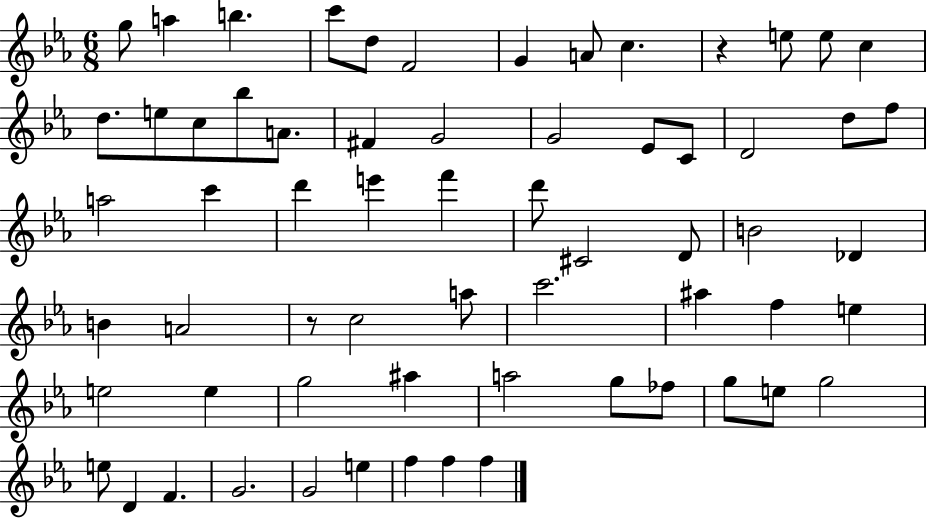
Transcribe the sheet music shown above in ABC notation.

X:1
T:
M:6/8
L:1/8
K:Eb
g =a2 =b3 | c' d F4 | G2 =A c3 | z2 =e =e c2 |
d3/2 =e c b =A3/2 | ^F2 G4 | G4 E C | D4 d f |
=a4 c'2 | d'2 =e'2 f'2 | d' ^C4 D | =B4 _D2 |
=B2 =A4 | z c4 =a | c'6 | ^a2 f2 =e2 |
=e4 =e2 | g4 ^a2 | =a4 g _f | g =e g4 |
=e D2 F3 | G6 | G4 =e2 | f2 f2 f2 |]